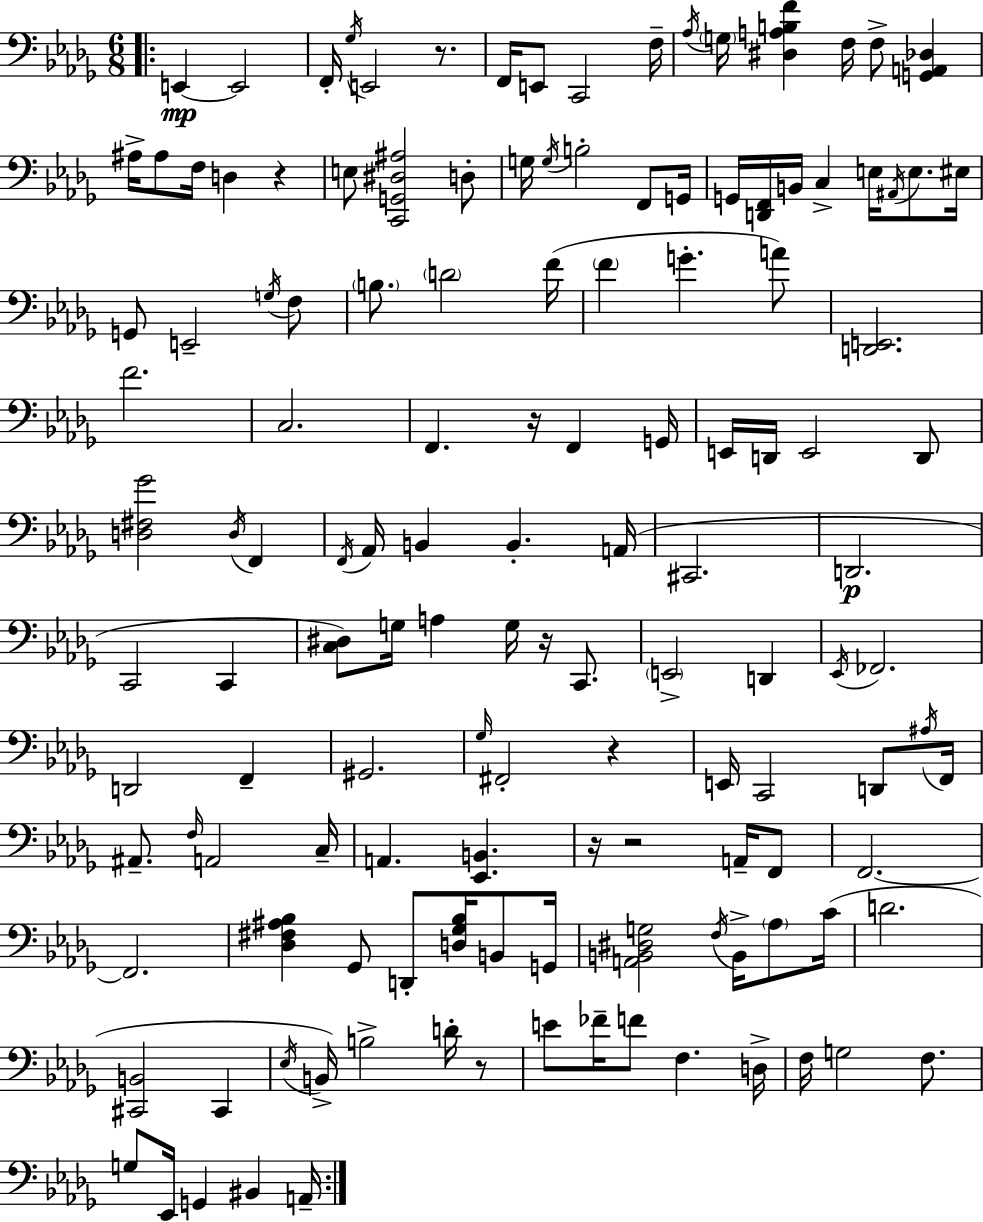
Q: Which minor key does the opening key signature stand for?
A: Bb minor